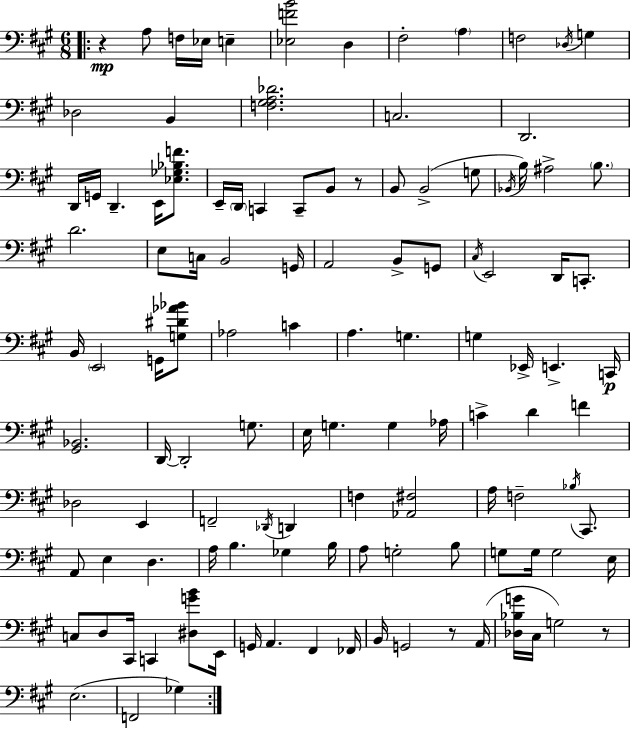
X:1
T:
M:6/8
L:1/8
K:A clef=bass
|: !mp!z2 A, =F,/2 _E,/2 !tenuto!=E,2 | [_E,=FB]4 D,2 | .F,4 A,2 | =F,4 {/_D,/2} =G,2 |
_D,4 B,,2 | [=F,G,A,_D]6 | =C,6 | D,,6 |
D,,/2 =G,,/2 !tenuto!D,,3 E,,/2 [_E,_G,_B,=F]3/2 | !tenuto!E,,/2 D,,/2 =C,,2 !tenuto!=C,, B,, z | B,, (!accent!B,,4 =G, | {/_B,,/2} =B,/2) !accent!^A,4 =B,3/2 |
D6 | E, =C,/2 B,,4 =G,,/2 | A,,4 !accent!B,, =G,, | {/C,/2} E,,4 D,,/2 .=C,,3/2 |
B,,/2 E,,4 =G,,/2 [=G,^D_A_B] | _A,4 =C2 | A,3 =G,3 | =G,2 !accent!_E,,/2 !accent!=E,,3 !p!=C,,/2 |
[G,,_B,,]6 | D,,/2- .D,,4 =G,3/2 | E,/2 =G,3 =G,2 _A,/2 | !accent!=C2 D2 =F2 |
_D,4 E,,2 | !tenuto!=F,,4 {/_D,,/2} =D,,2 | =F,2 [_A,,^F,]4 | A,/2 !tenuto!=F,4 {/_B,/2} C,,3/2 |
A,, E,2 D,3 | A,/2 B,3 _G,2 B,/2 | A, .=G,4 B, | =G, =G,/2 =G,4 E,/2 |
=C, D, ^C,,/2 =C,,2 [^D,=GB] E,,/2 | =G,,/2 A,,3 F,,2 _F,,/2 | B,,/2 =G,,4 z (A,,/2 | [_D,_B,=G]/2 C,/2 =G,4) z |
(E,6 | =F,,4 _G,2) :|